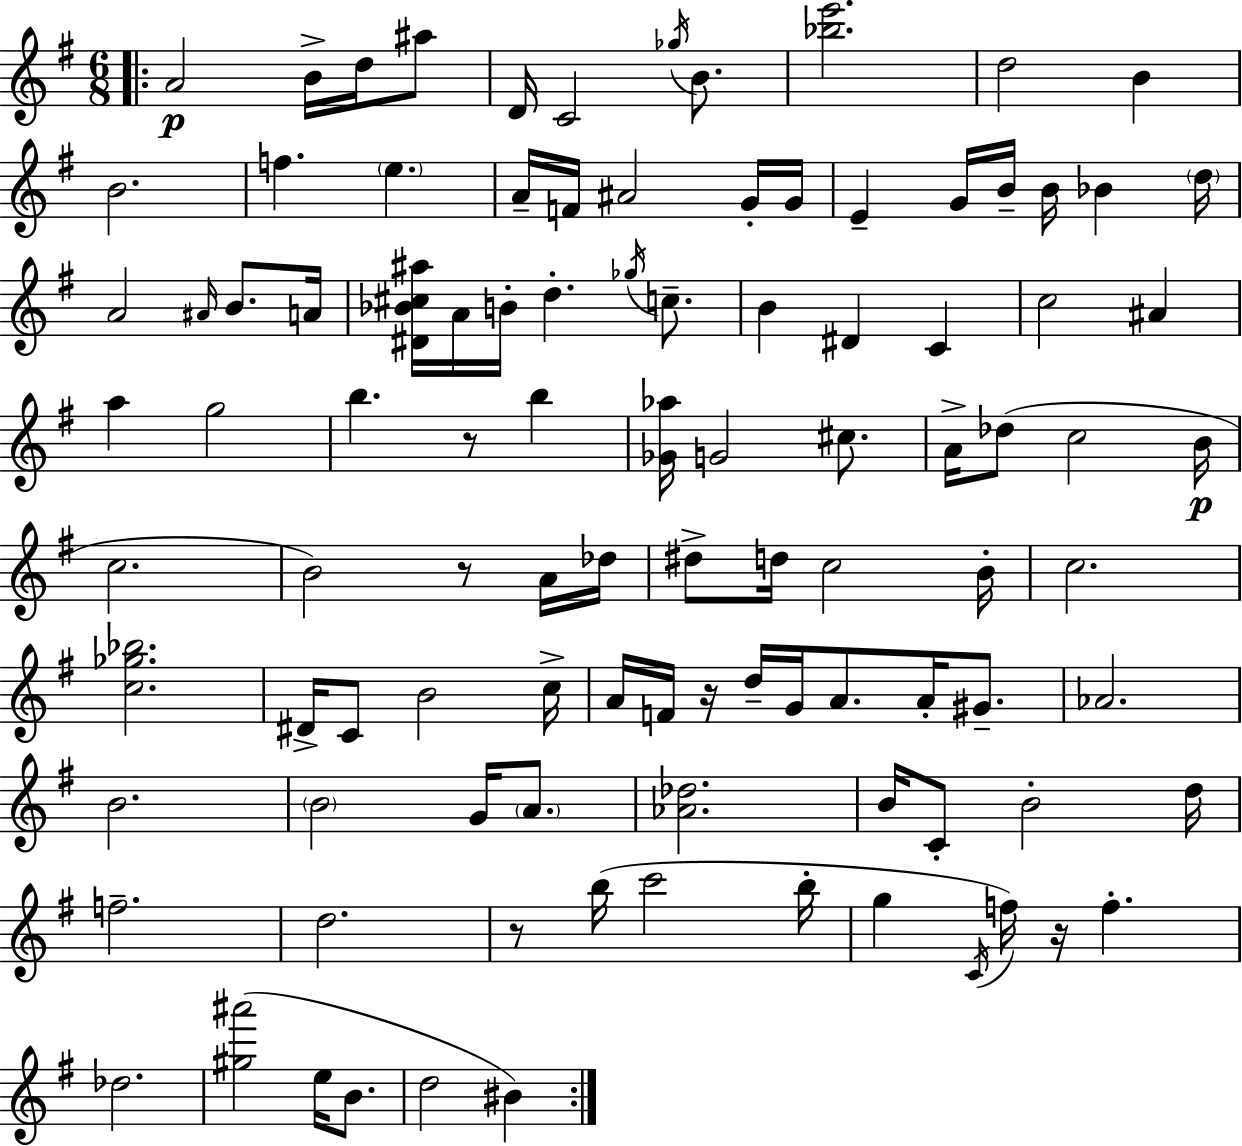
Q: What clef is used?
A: treble